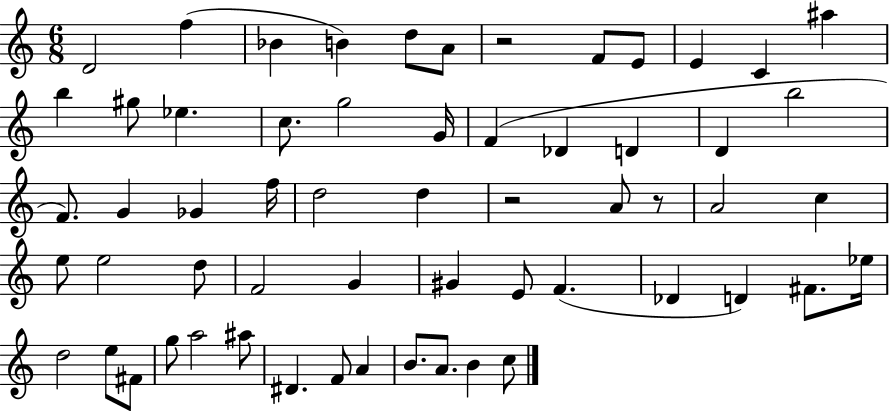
D4/h F5/q Bb4/q B4/q D5/e A4/e R/h F4/e E4/e E4/q C4/q A#5/q B5/q G#5/e Eb5/q. C5/e. G5/h G4/s F4/q Db4/q D4/q D4/q B5/h F4/e. G4/q Gb4/q F5/s D5/h D5/q R/h A4/e R/e A4/h C5/q E5/e E5/h D5/e F4/h G4/q G#4/q E4/e F4/q. Db4/q D4/q F#4/e. Eb5/s D5/h E5/e F#4/e G5/e A5/h A#5/e D#4/q. F4/e A4/q B4/e. A4/e. B4/q C5/e